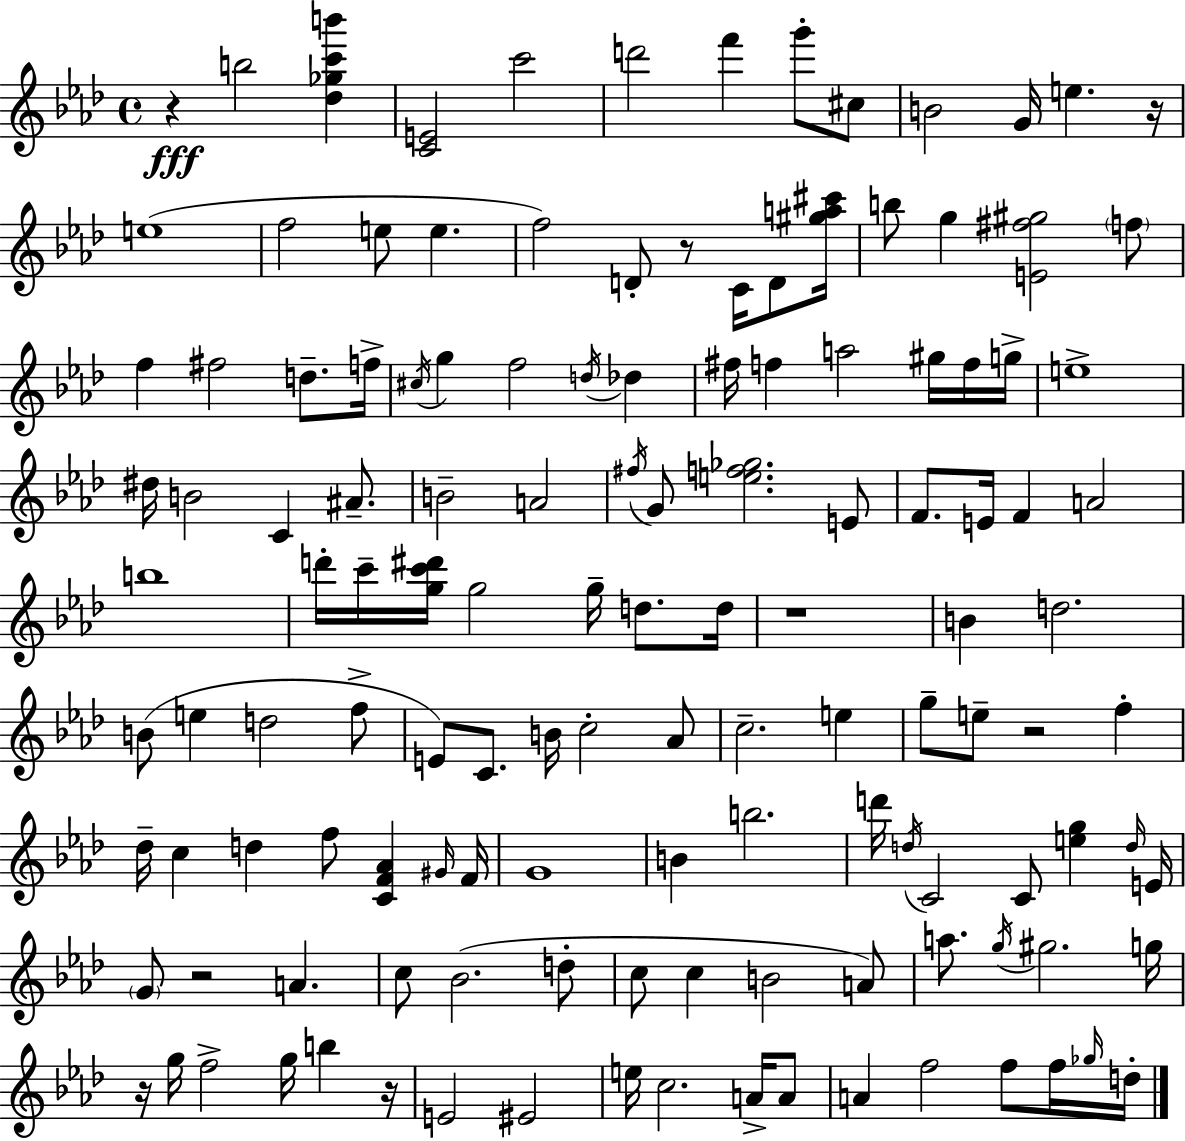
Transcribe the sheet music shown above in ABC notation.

X:1
T:
M:C
L:1/8
K:Fm
!fff!z2 =b4 [d_gc'=b']2 | [C=E]4 c'4 | =d'4 f'2 .g' ^c | =B4 G/2 =e3 z/2 |
(=e8 | f4 =e =e3 | f4) .=D z C/2 =D [^g=a^c']/2 | =b g2 [=E^f^g]4 =f |
f2 ^f4 !tenuto!=d3/2 !accent!=f/2 | {/^c/2} g2 f4 {/=d/2} _d2 | ^f/2 =f2 =a4 ^g/2 =f/2 !accent!=g/2 | !accent!=e8 |
^d/2 =B4 C2 !tenuto!^A3/2 | !tenuto!=B4 =A4 | {/^f/2} G [=e=f_g]6 =E | F3/2 =E/2 F2 =A4 |
=b8 | .=d'/2 !tenuto!c'/2 [gc'^d']/2 g4 !tenuto!g/2 =d3/2 =d/2 | z8 | =B2 =d6 |
(=B =e2 =d4 !accent!f | =E) C3/2 =B/2 .c4 A | !tenuto!c6 =e2 | !tenuto!g !tenuto!=e z4 .f2 |
!tenuto!d/2 c2 =d2 f [CFA]2 {^G/2} F/2 | G8 | =B2 =b6 | =d'/2 {/=d/2} C4 C [=eg]2 {=d/2} =E/2 |
G z4 =A3 | c (B6 .=d | c c2 =B4 =A) | =a3/2 {/g/2} ^g6 =g/2 |
z/2 g/2 !accent!f4 g/2 =b2 z/2 | =E4 ^E4 | =e/2 c6 !accent!=A/2 =A | =A2 f4 f f/2 {_g/2} .=d/2 |]